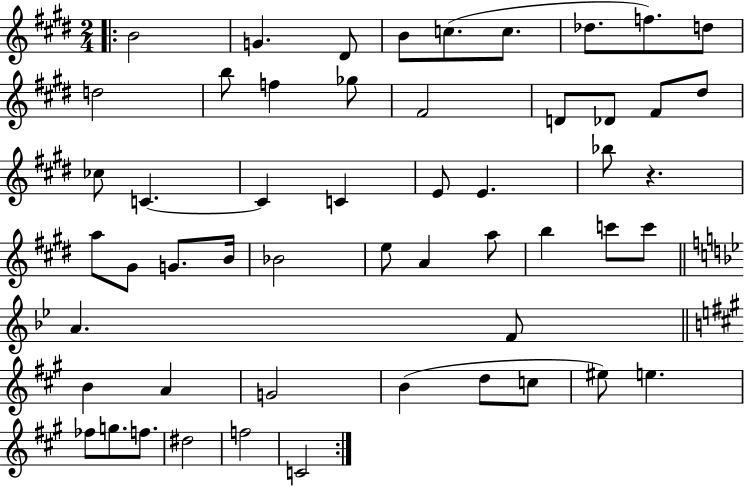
{
  \clef treble
  \numericTimeSignature
  \time 2/4
  \key e \major
  \repeat volta 2 { \bar ".|:" b'2 | g'4. dis'8 | b'8 c''8.( c''8. | des''8. f''8.) d''8 | \break d''2 | b''8 f''4 ges''8 | fis'2 | d'8 des'8 fis'8 dis''8 | \break ces''8 c'4.~ | c'4 c'4 | e'8 e'4. | bes''8 r4. | \break a''8 gis'8 g'8. b'16 | bes'2 | e''8 a'4 a''8 | b''4 c'''8 c'''8 | \break \bar "||" \break \key bes \major a'4. f'8 | \bar "||" \break \key a \major b'4 a'4 | g'2 | b'4( d''8 c''8 | eis''8) e''4. | \break fes''8 g''8. f''8. | dis''2 | f''2 | c'2 | \break }
}